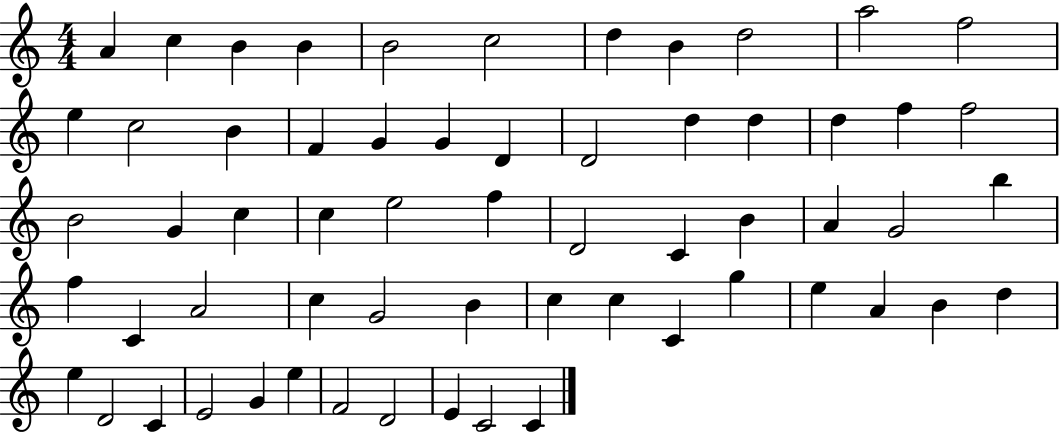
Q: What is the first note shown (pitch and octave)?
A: A4